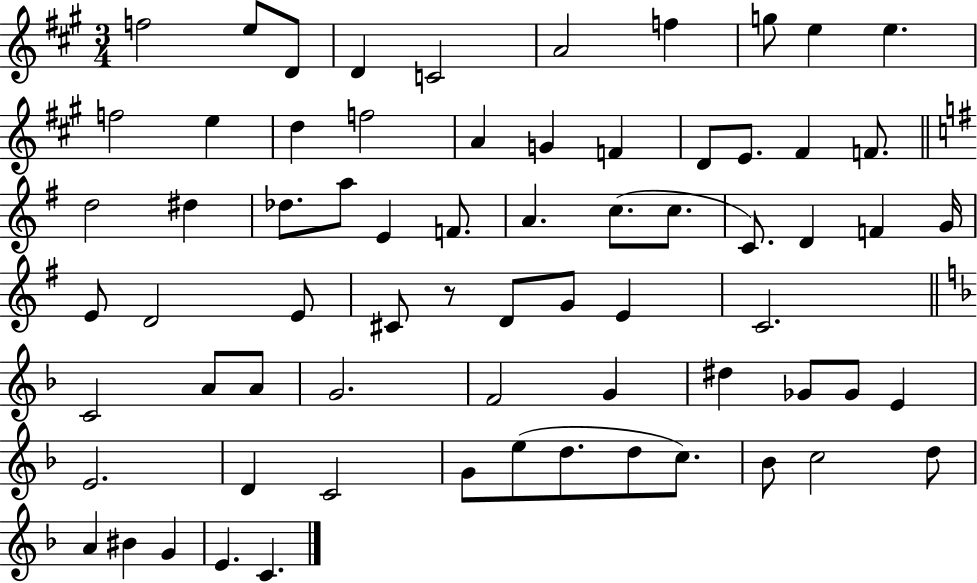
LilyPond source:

{
  \clef treble
  \numericTimeSignature
  \time 3/4
  \key a \major
  f''2 e''8 d'8 | d'4 c'2 | a'2 f''4 | g''8 e''4 e''4. | \break f''2 e''4 | d''4 f''2 | a'4 g'4 f'4 | d'8 e'8. fis'4 f'8. | \break \bar "||" \break \key g \major d''2 dis''4 | des''8. a''8 e'4 f'8. | a'4. c''8.( c''8. | c'8.) d'4 f'4 g'16 | \break e'8 d'2 e'8 | cis'8 r8 d'8 g'8 e'4 | c'2. | \bar "||" \break \key f \major c'2 a'8 a'8 | g'2. | f'2 g'4 | dis''4 ges'8 ges'8 e'4 | \break e'2. | d'4 c'2 | g'8 e''8( d''8. d''8 c''8.) | bes'8 c''2 d''8 | \break a'4 bis'4 g'4 | e'4. c'4. | \bar "|."
}